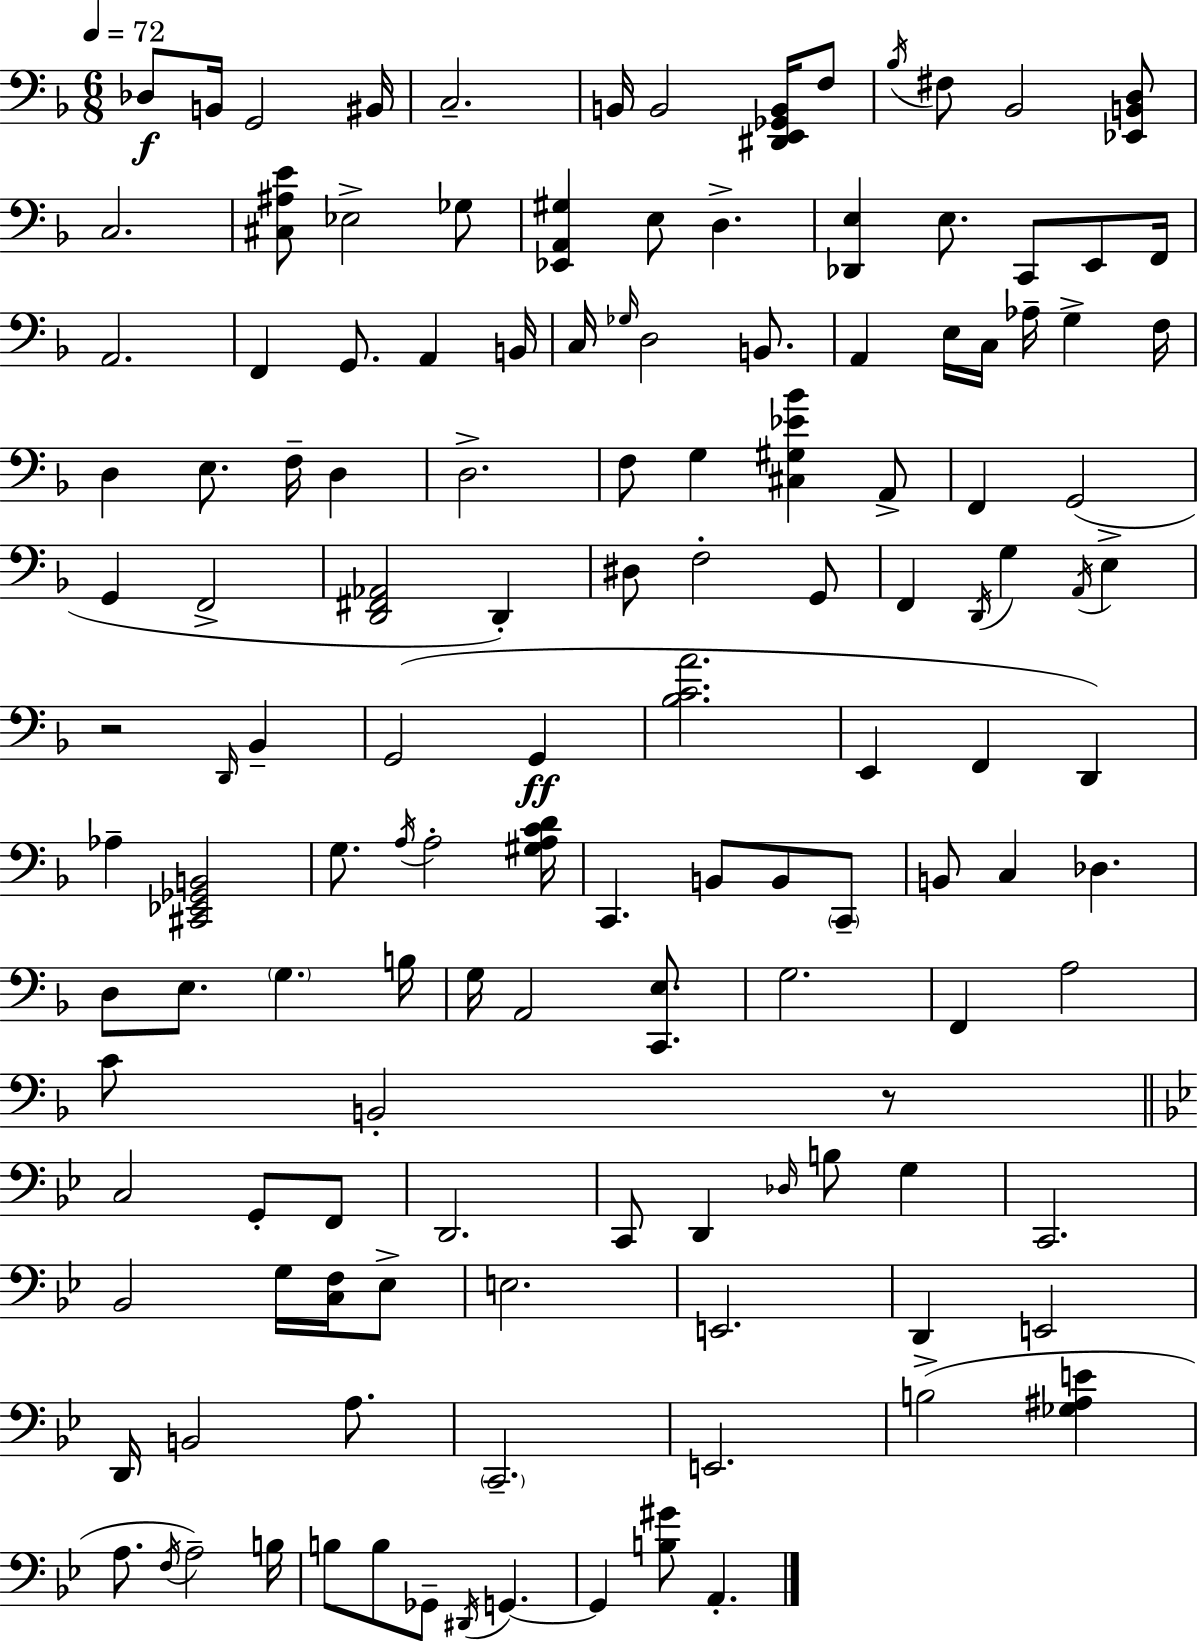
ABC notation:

X:1
T:
M:6/8
L:1/8
Q:1/4=72
K:F clef=bass
!f!_D, =B,,/2 G,,4 ^B,,/2 | !tenuto!C,6 | =B,,/2 =B,,4 [^D,,E,,_G,,=B,,]/2 F, | {/B,/2} ^F, B,,4 [_E,,=B,,D,] |
C,6 | [^C,^A,E] !accent!_E,4 _G, | [_E,,A,,^G,]2 =E, !accent!D,3 | [_D,,E,]2 E,3/2 C,, E,, F,,/2 |
A,,6 | F,,2 G,,3/2 A,,2 =B,,/2 | C,/2 {_G,/2} D,4 =B,,3/2 | A,,2 E,/2 C,/2 !tenuto!_A,/2 !accent!G,2 F,/2 |
D,2 E,3/2 !tenuto!F,/2 D,2 | !accent!D,6 | F, G,2 [^C,^G,_EB]2 !accent!A,, | F,,2 (G,,4 |
G,,2 !accent!F,,4 | [D,,^F,,_A,,]4 .D,,2) | ^D, .F,4 G,, | F,,2 {/D,,/2} G,2 {/A,,/2} !accent!E,2 |
z4 {D,,/2} !tenuto!B,,2 | (G,,4 !ff!G,,2 | [B,CA]6 | E,,2 F,,2 D,,2) |
!tenuto!_A,2 [^C,,_E,,_G,,=B,,]4 | G,3/2 {/A,/2} .A,4 [^G,A,CD]/2 | C,,3 =B,, =B,, !tenuto!C,, | =B,, C,2 _D,3 |
D, E,3/2 G,3 =B,/2 | G,/2 A,,4 [C,,E,]3/2 | G,6 | F,,2 A,4 |
C .=B,,4 z ||
K:Bb clef=bass
C,4 .G,, F,, | D,,6 | C,, D,,2 {_D,/2} =B, G,2 | C,,6 |
B,,4 G,/2 [C,F,]/2 !accent!E, | =E,6 | =E,,6 | D,,2 =E,,4 |
D,,/2 =B,,4 A,3/2 | !tenuto!C,,6 | =E,,6 | (!accent!=B,4 [_G,^A,=E]2 |
A,3/2 {/F,/2} !tenuto!A,4) =B,/2 | =B, =B, !tenuto!_G,, {/^D,,/2} =G,,3- | G,,2 [=B,^G] .A,,3 |]